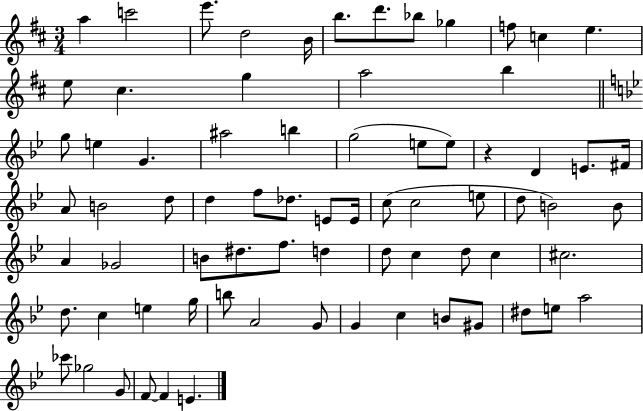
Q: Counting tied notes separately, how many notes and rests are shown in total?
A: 74